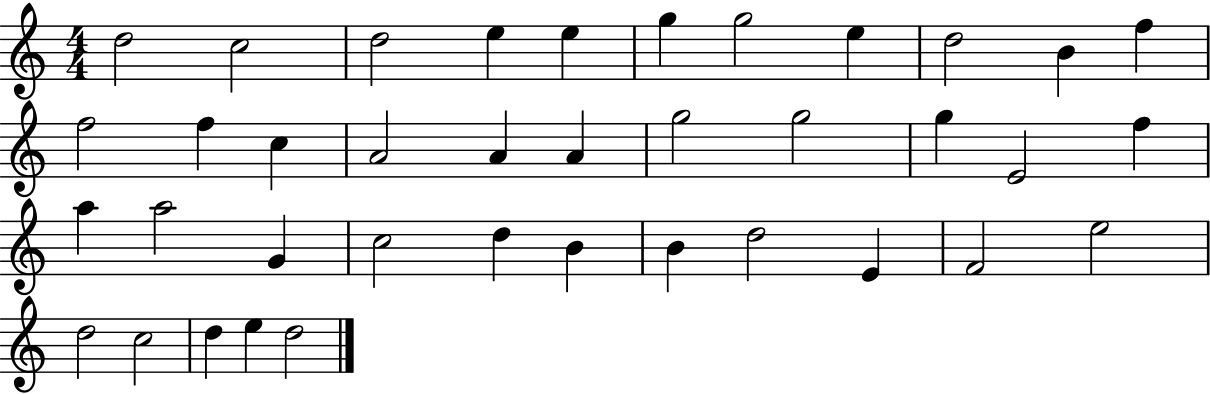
X:1
T:
M:4/4
L:1/8
K:C
d4 c4 | d4 e2 e2 | g2 g4 e2 | d4 B2 f2 |
f4 f2 c2 | A4 A2 A2 | g4 g4 | g2 E4 f2 |
a2 a4 G2 | c4 d2 B2 | B2 d4 E2 | F4 e4 |
d4 c4 | d2 e2 d4 |]